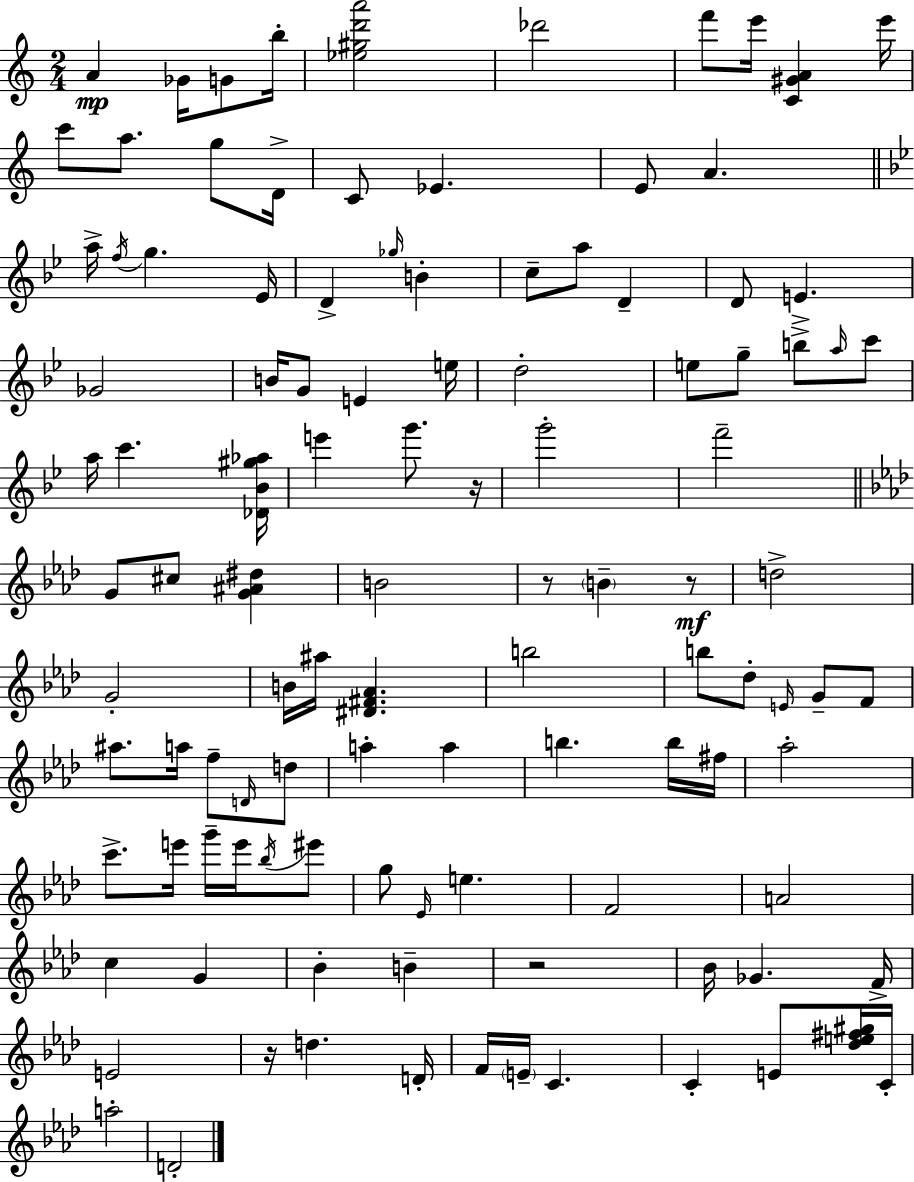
{
  \clef treble
  \numericTimeSignature
  \time 2/4
  \key a \minor
  a'4\mp ges'16 g'8 b''16-. | <ees'' gis'' d''' a'''>2 | des'''2 | f'''8 e'''16 <c' gis' a'>4 e'''16 | \break c'''8 a''8. g''8 d'16-> | c'8 ees'4. | e'8 a'4. | \bar "||" \break \key bes \major a''16-> \acciaccatura { f''16 } g''4. ees'16 | d'4-> \grace { ges''16 } b'4-. | c''8-- a''8 d'4-- | d'8 e'4.-> | \break ges'2 | b'16 g'8 e'4 e''16 | d''2-. | e''8 g''8-- b''8-> \grace { a''16 } c'''8 | \break a''16 c'''4. <des' bes' gis'' aes''>16 | e'''4 g'''8. r16 | g'''2-. | f'''2-- | \break \bar "||" \break \key aes \major g'8 cis''8 <g' ais' dis''>4 | b'2 | r8 \parenthesize b'4-- r8\mf | d''2-> | \break g'2-. | b'16 ais''16 <dis' fis' aes'>4. | b''2 | b''8 des''8-. \grace { e'16 } g'8-- f'8 | \break ais''8. a''16 f''8-- \grace { d'16 } d''8 | a''4-. a''4 | b''4. b''16 fis''16 | aes''2-. | \break c'''8.-> e'''16 g'''16-- e'''16 \acciaccatura { bes''16 } eis'''8 | g''8 \grace { ees'16 } e''4. | f'2 | a'2 | \break c''4 g'4 | bes'4-. b'4-- | r2 | bes'16 ges'4. f'16-> | \break e'2 | r16 d''4. d'16-. | f'16 \parenthesize e'16-- c'4. | c'4-. e'8 <des'' e'' fis'' gis''>16 c'16-. | \break a''2-. | d'2-. | \bar "|."
}